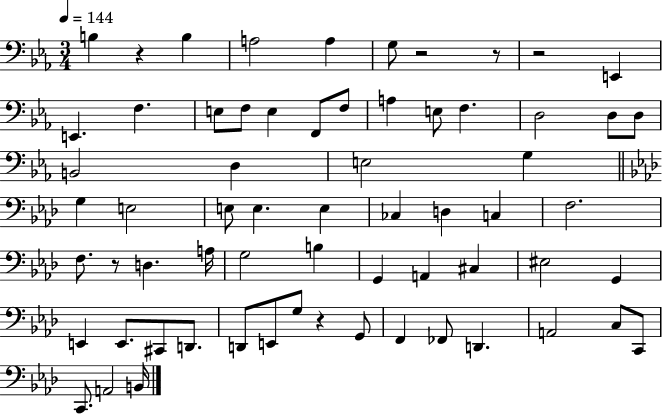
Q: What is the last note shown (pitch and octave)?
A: B2